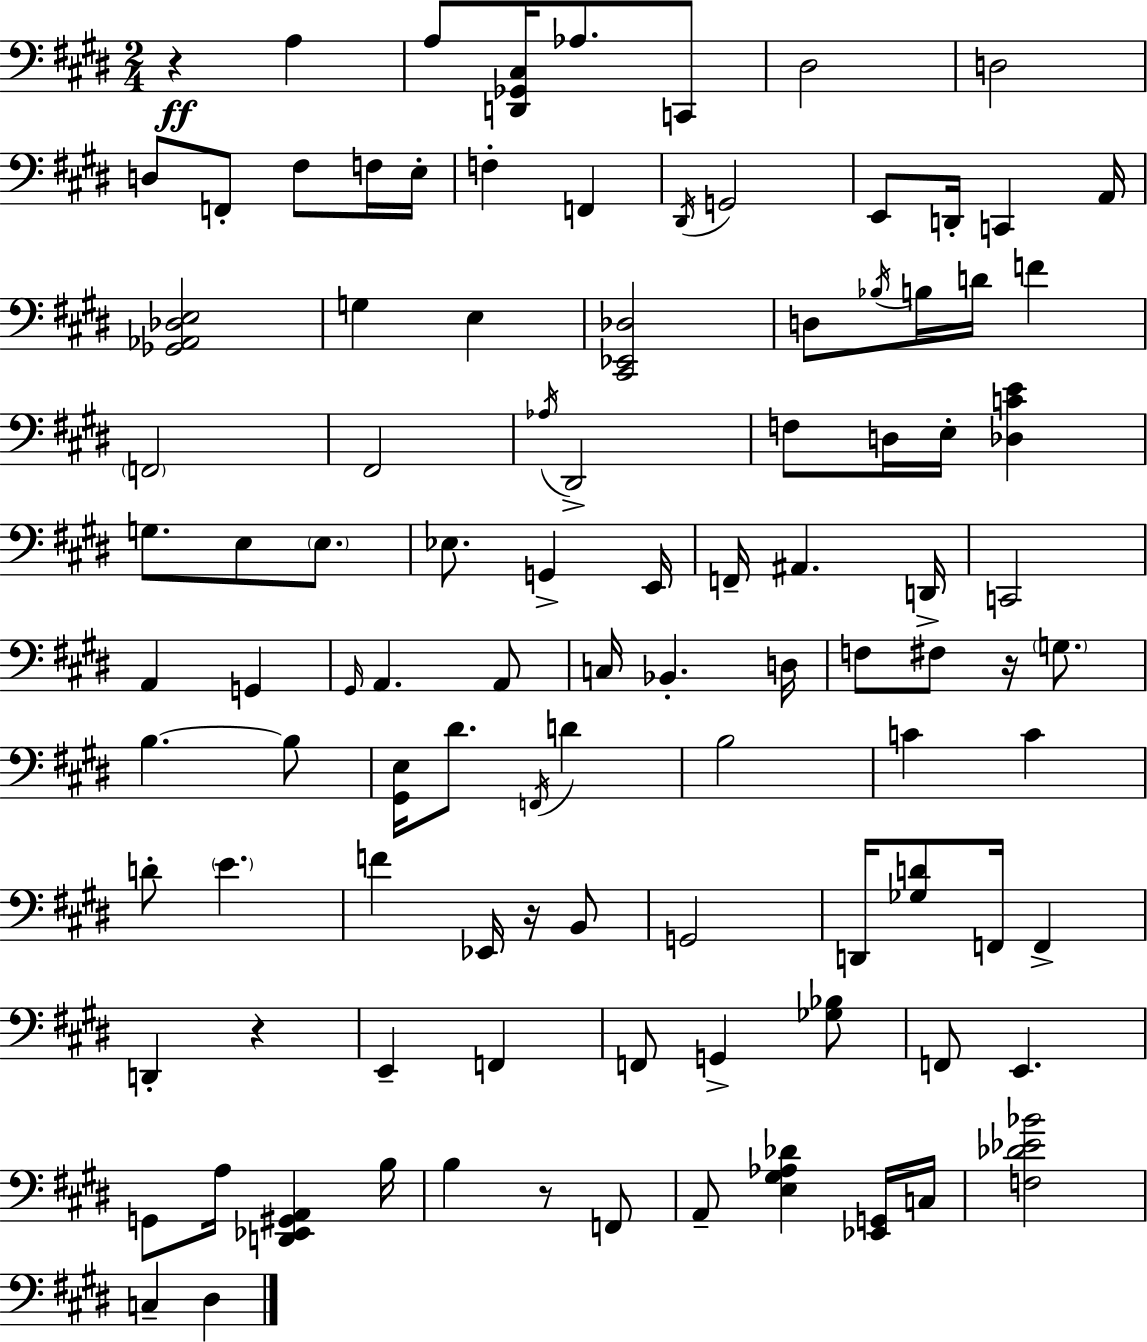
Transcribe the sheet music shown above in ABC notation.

X:1
T:
M:2/4
L:1/8
K:E clef=bass
!ff!z2 A,2 | A, [=D,,_G,,C,]/2 _A,3/2 =C,, | D,4 | =D,4 |
=D, .=F,, ^F, =F,/2 .E,/2 | .=F,2 =F,,2 | {/D,,/2} =G,,4 | E,, .=D,,/2 =C,,2 A,,/2 |
[_G,,_A,,_D,E,]4 | =G,2 E,2 | [C,,_E,,_D,]4 | =D, {/_B,/2} =B,/2 =D/2 =F2 |
=F,,4 | F,,4 | {/_A,/2} !accent!D,,4 | =F, =D,/2 .E,/2 [_D,=CE]2 |
=G,3/2 E, E,3/2 | _E,3/2 !accent!=G,,2 =E,,/2 | !tenuto!=F,,/2 ^A,,3 !accent!=D,,/2 | =C,,4 |
A,,2 =G,,2 | {G,,/2} A,,3 A,, | =C,/2 ._B,,3 =D,/2 | =F, ^F, z/2 =G,3/2 |
B,3- B, | [G,,E,]/2 D3/2 {/=F,,/2} =D2 | B,4 | =C2 =C2 |
.=D E3 | =F2 _E,,/2 z/2 B,, | =G,,4 | =D,,/2 [_G,=D] =F,,/2 !accent!=F,,2 |
.=D,,2 z2 | !tenuto!E,,2 =F,,2 | =F,, !accent!=G,,2 [_G,_B,] | =F,, E,,3 |
=G,, A,/2 [=D,,_E,,^G,,A,,]2 B,/2 | B,2 z =F,, | !tenuto!A,, [E,G,_A,_D]2 [_E,,=G,,]/2 =C,/2 | [=F,_D_E_B]4 |
!tenuto!=C,2 D,2 |]